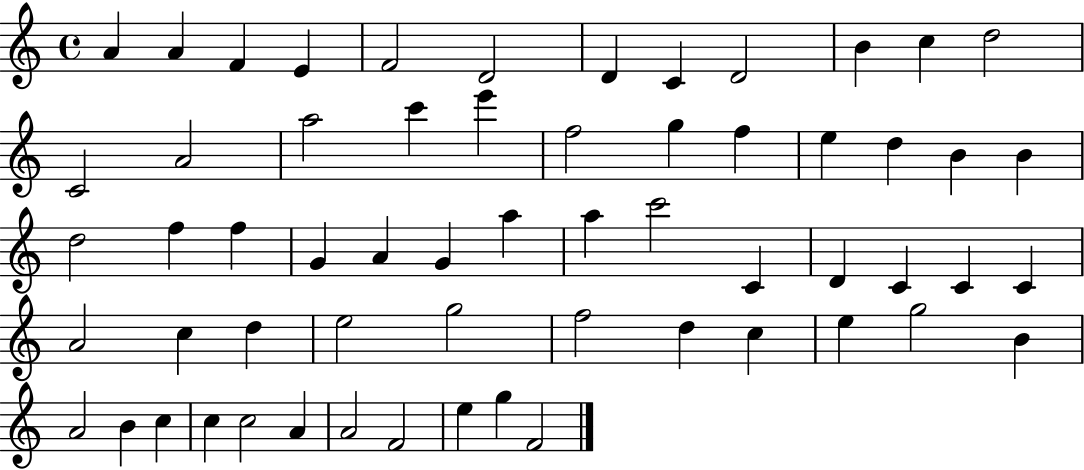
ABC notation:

X:1
T:
M:C
L:1/8
K:C
A2 A2 F2 E2 | F4 D4 | D2 C2 D4 | B2 c2 d4 |
C4 A4 | a4 c'2 e'2 | f4 g2 f2 | e2 d2 B2 B2 |
d4 f2 f2 | G2 A2 G2 a2 | a2 c'4 C2 | D2 C2 C2 C2 |
A4 c2 d2 | e4 g4 | f4 d2 c2 | e2 g4 B2 |
A4 B2 c2 | c2 c4 A2 | A4 F4 | e2 g2 F4 |]